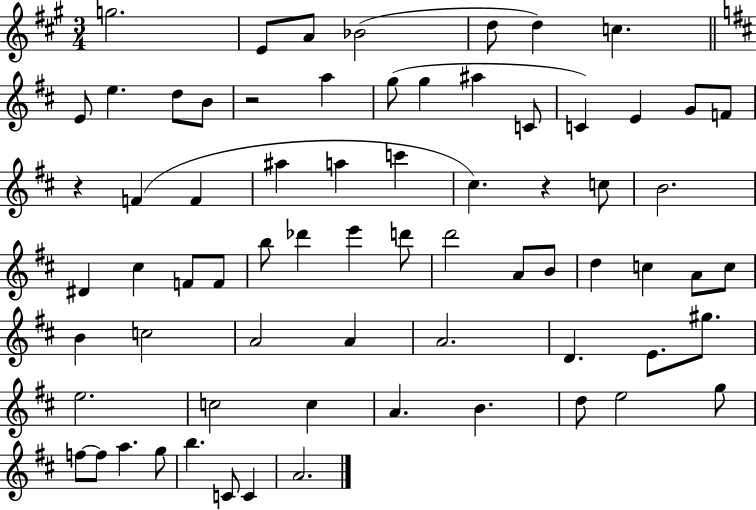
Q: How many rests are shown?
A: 3